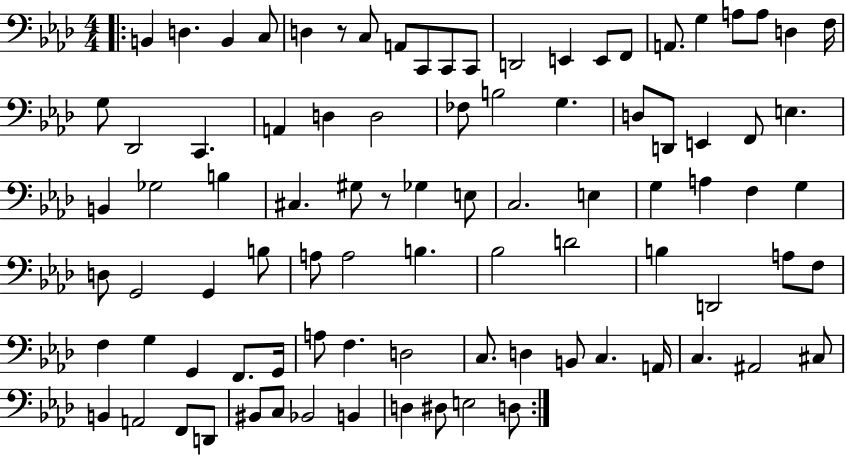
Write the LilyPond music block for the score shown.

{
  \clef bass
  \numericTimeSignature
  \time 4/4
  \key aes \major
  \repeat volta 2 { \bar ".|:" b,4 d4. b,4 c8 | d4 r8 c8 a,8 c,8 c,8 c,8 | d,2 e,4 e,8 f,8 | a,8. g4 a8 a8 d4 f16 | \break g8 des,2 c,4. | a,4 d4 d2 | fes8 b2 g4. | d8 d,8 e,4 f,8 e4. | \break b,4 ges2 b4 | cis4. gis8 r8 ges4 e8 | c2. e4 | g4 a4 f4 g4 | \break d8 g,2 g,4 b8 | a8 a2 b4. | bes2 d'2 | b4 d,2 a8 f8 | \break f4 g4 g,4 f,8. g,16 | a8 f4. d2 | c8. d4 b,8 c4. a,16 | c4. ais,2 cis8 | \break b,4 a,2 f,8 d,8 | bis,8 c8 bes,2 b,4 | d4 dis8 e2 d8 | }
}